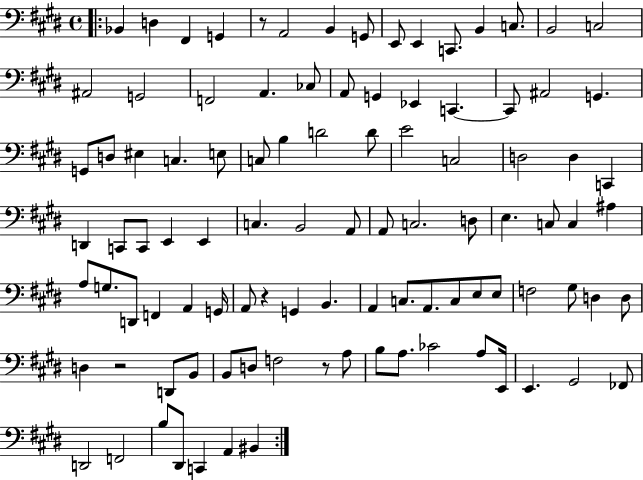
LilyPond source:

{
  \clef bass
  \time 4/4
  \defaultTimeSignature
  \key e \major
  \repeat volta 2 { \bar ".|:" bes,4 d4 fis,4 g,4 | r8 a,2 b,4 g,8 | e,8 e,4 c,8. b,4 c8. | b,2 c2 | \break ais,2 g,2 | f,2 a,4. ces8 | a,8 g,4 ees,4 c,4.~ | c,8 ais,2 g,4. | \break g,8 d8 eis4 c4. e8 | c8 b4 d'2 d'8 | e'2 c2 | d2 d4 c,4 | \break d,4 c,8 c,8 e,4 e,4 | c4. b,2 a,8 | a,8 c2. d8 | e4. c8 c4 ais4 | \break a8 g8. d,8 f,4 a,4 g,16 | a,8 r4 g,4 b,4. | a,4 c8. a,8. c8 e8 e8 | f2 gis8 d4 d8 | \break d4 r2 d,8 b,8 | b,8 d8 f2 r8 a8 | b8 a8. ces'2 a8 e,16 | e,4. gis,2 fes,8 | \break d,2 f,2 | b8 dis,8 c,4 a,4 bis,4 | }
}